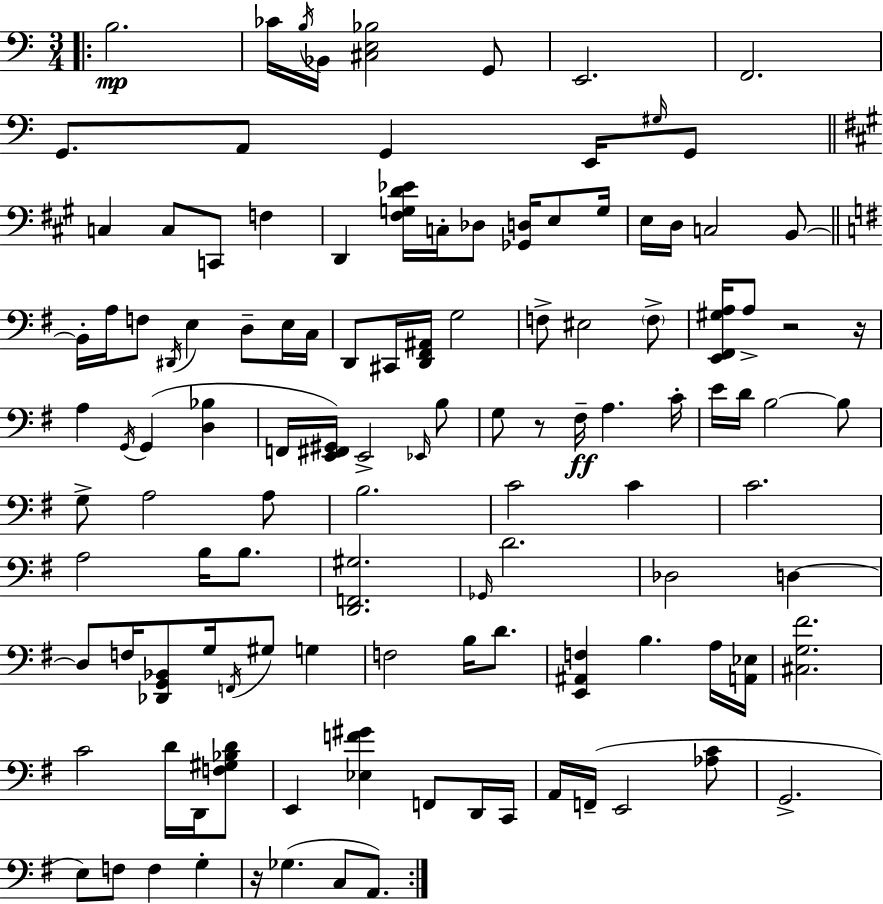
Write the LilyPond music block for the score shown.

{
  \clef bass
  \numericTimeSignature
  \time 3/4
  \key c \major
  \repeat volta 2 { \bar ".|:" b2.\mp | ces'16 \acciaccatura { b16 } bes,16 <cis e bes>2 g,8 | e,2. | f,2. | \break g,8. a,8 g,4 e,16 \grace { gis16 } g,8 | \bar "||" \break \key a \major c4 c8 c,8 f4 | d,4 <fis g d' ees'>16 c16-. des8 <ges, d>16 e8 g16 | e16 d16 c2 b,8~ | \bar "||" \break \key e \minor b,16-. a16 f8 \acciaccatura { dis,16 } e4 d8-- e16 c16 | d,8 cis,16 <d, fis, ais,>16 g2 | f8-> eis2 \parenthesize f8-> | <e, fis, gis a>16 a8-> r2 r16 | \break a4 \acciaccatura { g,16 } g,4( <d bes>4 | f,16 <e, fis, gis,>16) e,2-> \grace { ees,16 } b8 | g8 r8 fis16--\ff a4. c'16-. | e'16 d'16 b2~ b8 | \break g8-> a2 a8 | b2. | c'2 c'4 | c'2. | \break a2 b16 b8. | <d, f, gis>2. | \grace { ges,16 } d'2. | des2 d4~ | \break d8 f16 <des, g, bes,>8 g16 \acciaccatura { f,16 } gis8 g4 | f2 b16 d'8. | <e, ais, f>4 b4. a16 <a, ees>16 | <cis g fis'>2. | \break c'2 d'16 d,16 <f gis bes d'>8 | e,4 <ees f' gis'>4 f,8 d,16 c,16 | a,16 f,16--( e,2 <aes c'>8 | g,2.-> | \break e8) f8 f4 g4-. | r16 ges4.( c8 a,8.) | }
}